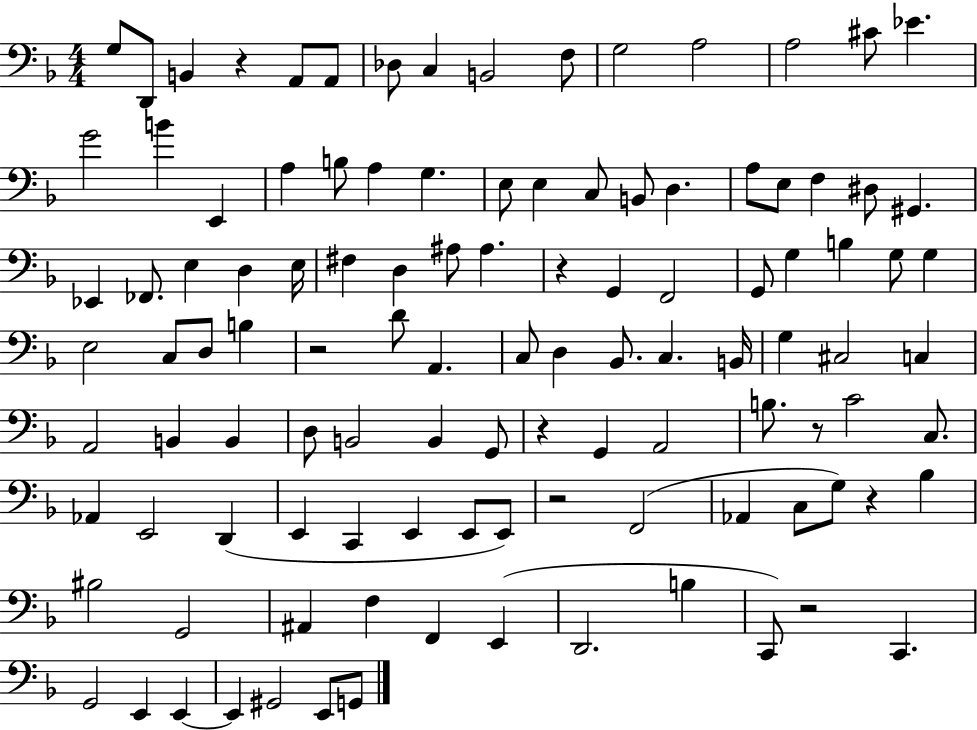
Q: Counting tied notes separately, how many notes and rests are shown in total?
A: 111